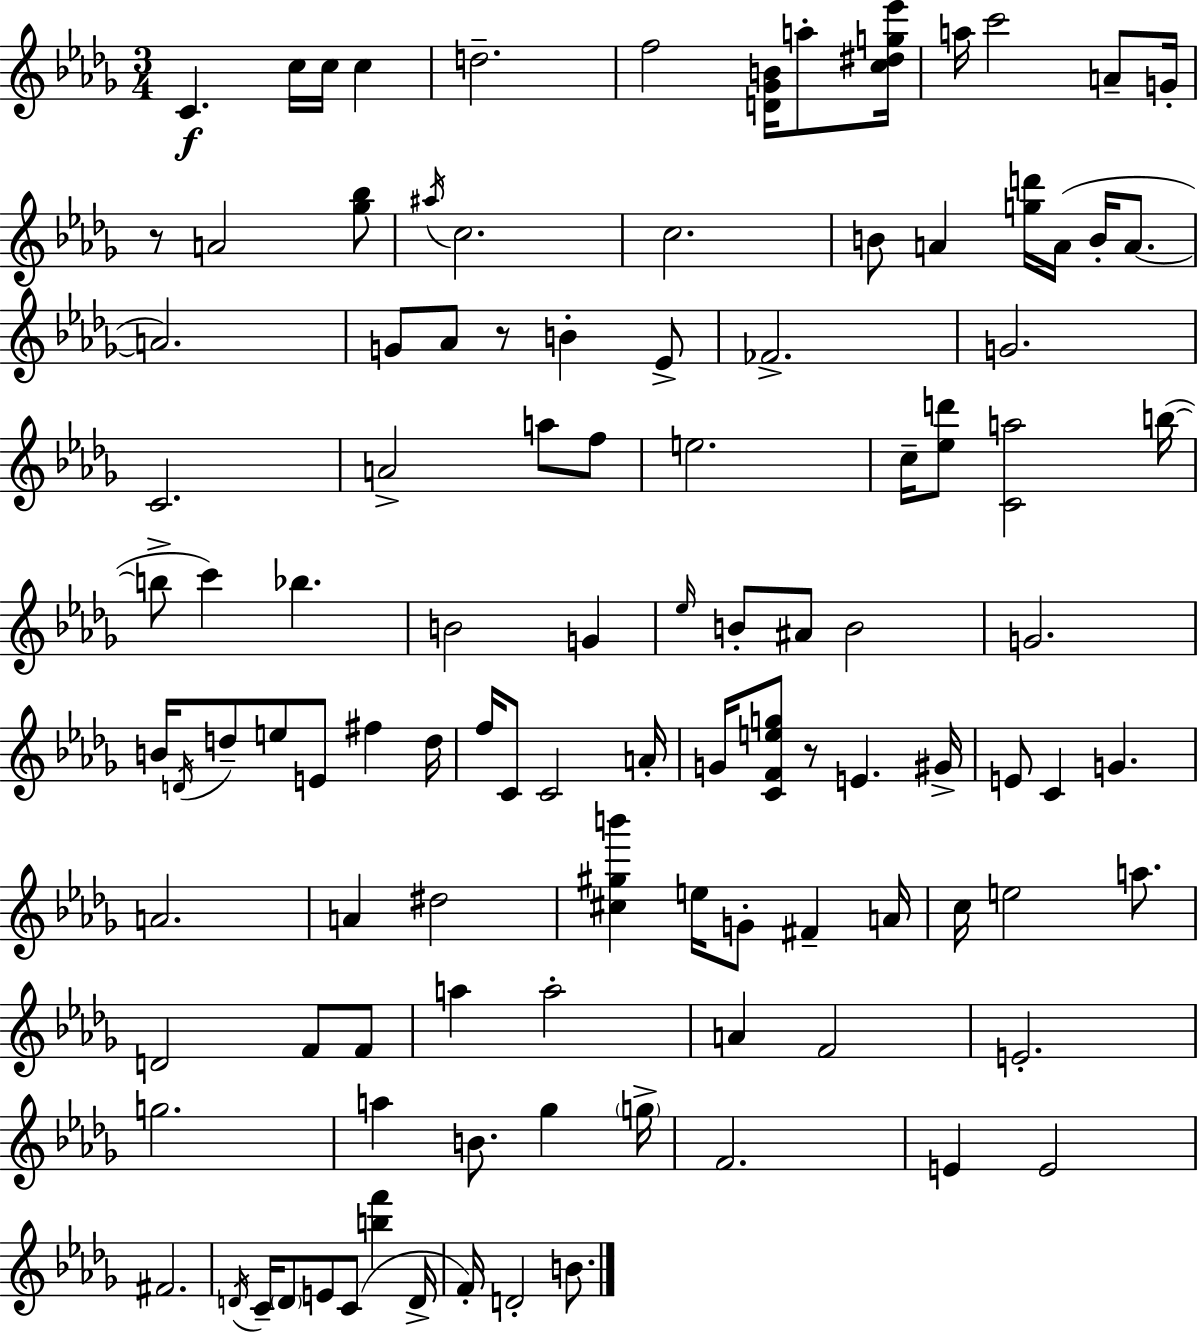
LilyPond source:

{
  \clef treble
  \numericTimeSignature
  \time 3/4
  \key bes \minor
  c'4.\f c''16 c''16 c''4 | d''2.-- | f''2 <d' ges' b'>16 a''8-. <c'' dis'' g'' ees'''>16 | a''16 c'''2 a'8-- g'16-. | \break r8 a'2 <ges'' bes''>8 | \acciaccatura { ais''16 } c''2. | c''2. | b'8 a'4 <g'' d'''>16 a'16( b'16-. a'8.~ | \break a'2.) | g'8 aes'8 r8 b'4-. ees'8-> | fes'2.-> | g'2. | \break c'2. | a'2-> a''8 f''8 | e''2. | c''16-- <ees'' d'''>8 <c' a''>2 b''16~( | \break b''8-> c'''4) bes''4. | b'2 g'4 | \grace { ees''16 } b'8-. ais'8 b'2 | g'2. | \break b'16 \acciaccatura { d'16 } d''8-- e''8 e'8 fis''4 d''16 | f''16 c'8 c'2 a'16-. | g'16 <c' f' e'' g''>8 r8 e'4. gis'16-> | e'8 c'4 g'4. | \break a'2. | a'4 dis''2 | <cis'' gis'' b'''>4 e''16 g'8-. fis'4-- a'16 | c''16 e''2 a''8. | \break d'2 f'8 f'8 | a''4 a''2-. | a'4 f'2 | e'2.-. | \break g''2. | a''4 b'8. ges''4 \parenthesize g''16-> | f'2. | e'4 e'2 | \break fis'2. | \acciaccatura { d'16 } c'16-- \parenthesize d'8 e'8 c'8( <b'' f'''>4 d'16-> | f'16-.) d'2-. b'8. | \bar "|."
}